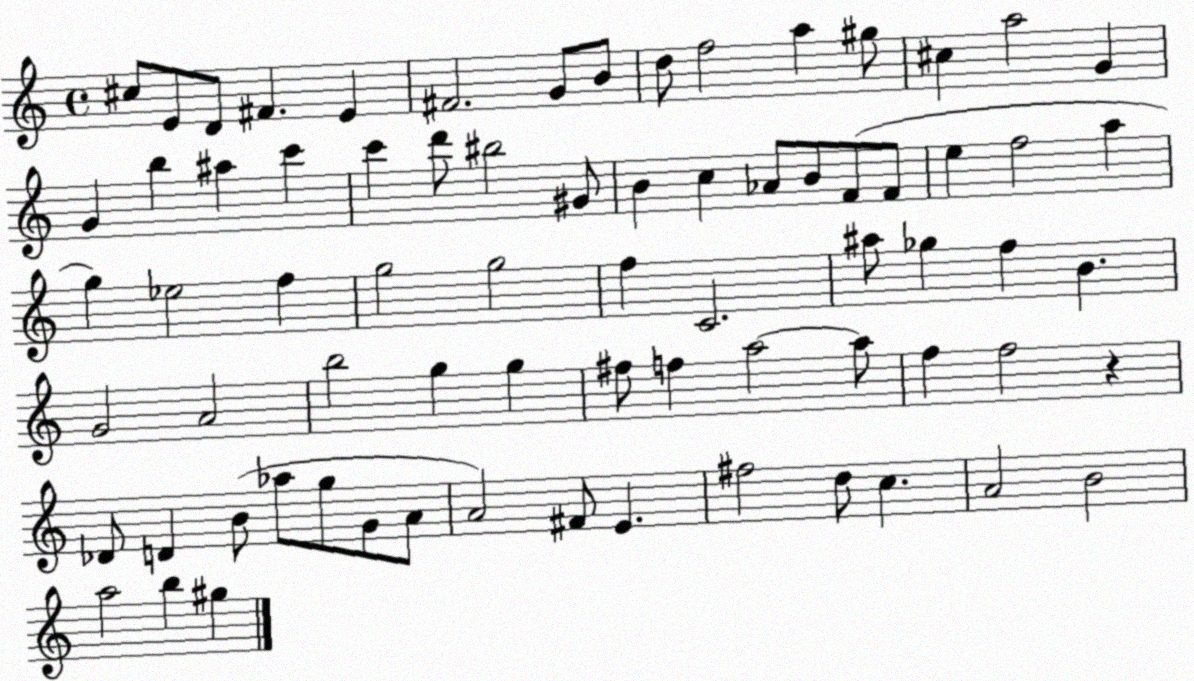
X:1
T:
M:C
L:1/8
K:C
^c E D ^F3 E2 | ^F6 G B | d f4 a2 ^g | ^c2 a4 G2 |
G2 b2 ^a2 c'2 | c'2 d' ^b4 ^G | B2 c2 _A B (F F | e2 f4 a2 |
g2) _e4 f2 | g4 g4 | f2 C6 | ^a _g2 f2 B3 |
G4 A4 | b4 g2 g2 | ^f =f2 a4- a | f2 f4 z2 |
_D =D2 (B _a g G =A | A4) ^F E3 | ^f4 d c3 | A4 B4 |
a4 b2 ^g2 |]